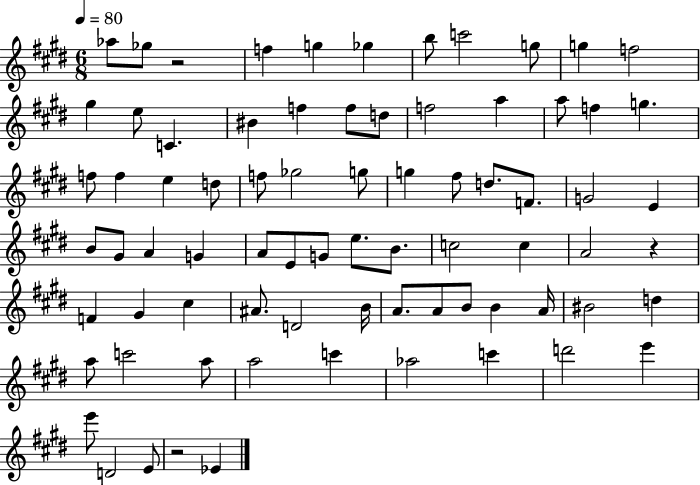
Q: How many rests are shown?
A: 3